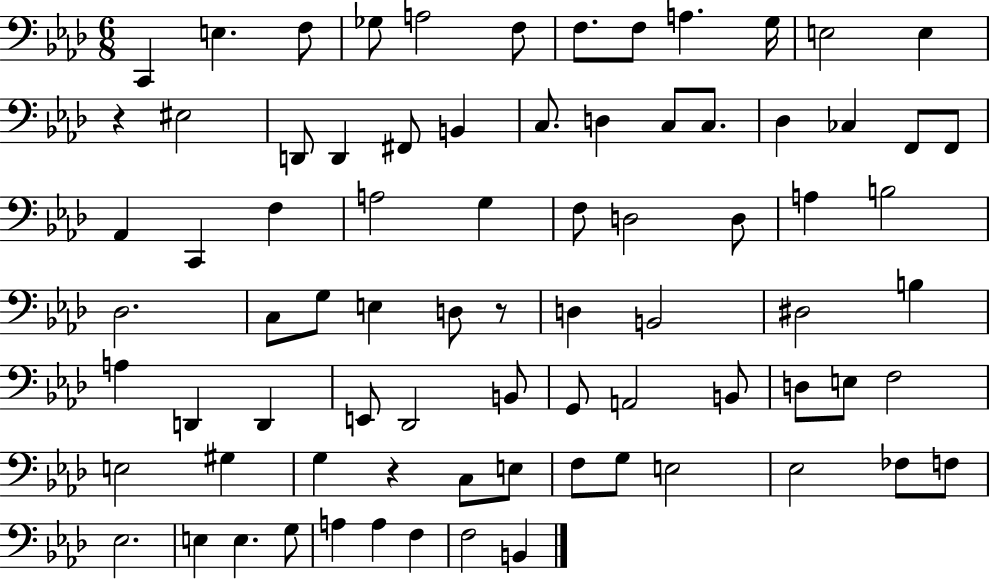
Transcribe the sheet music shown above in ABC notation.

X:1
T:
M:6/8
L:1/8
K:Ab clef=bass
C,,2 =E,3 F, | _G, =A,4 F, | F,3/2 F, =A,3 G,/2 | =E,4 =E,2 |
z2 ^E,4 | =D,, =D,,2 ^F,, =B,,2 | C,3/2 =D,2 C, C,3/2 | D,2 _C,2 F,, F,, |
A,,2 C,,2 F,2 | =A,4 G,2 | F, =D,4 =D, | =A,2 =B,4 |
D,6 | C, G, =E,2 =D, z | =D,2 =B,,4 | ^D,4 =B,2 |
=A,2 =D,,2 =D,,2 | =E,, D,,4 =B,, | G,, =A,,4 =B,, | =D, =E, F,4 |
=E,4 ^G,2 | G,2 z2 C, =E, | F, G, =E,4 | E,4 _F, =F, |
E,6 | =E,2 =E,3 G, | =A,2 =A,2 F,2 | F,4 =B,,2 |]